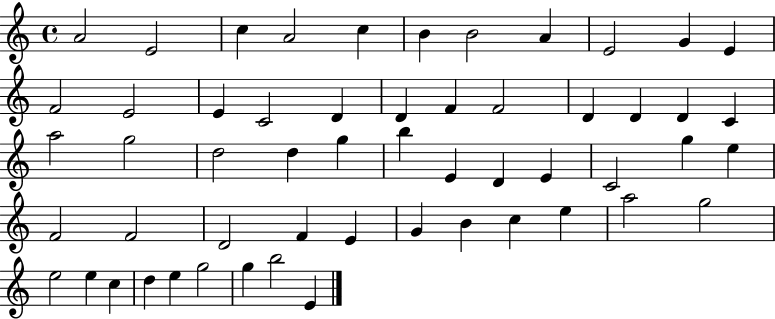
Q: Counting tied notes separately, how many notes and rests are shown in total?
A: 55